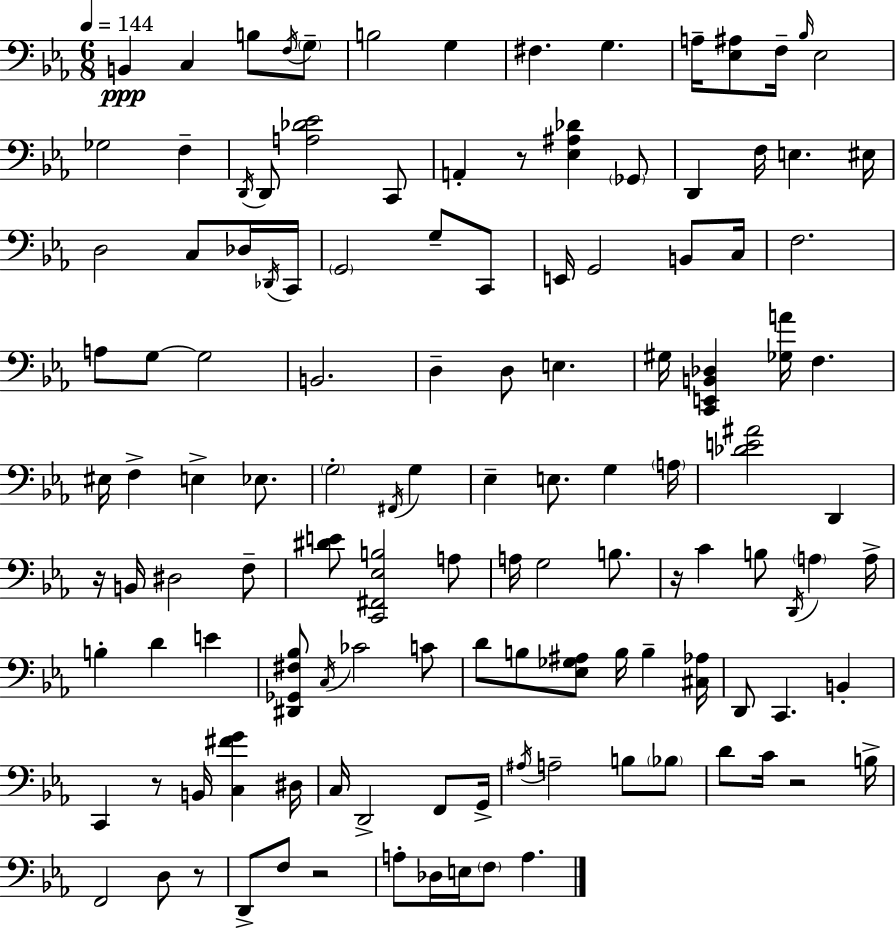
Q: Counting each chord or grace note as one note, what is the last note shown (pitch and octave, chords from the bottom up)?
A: A3